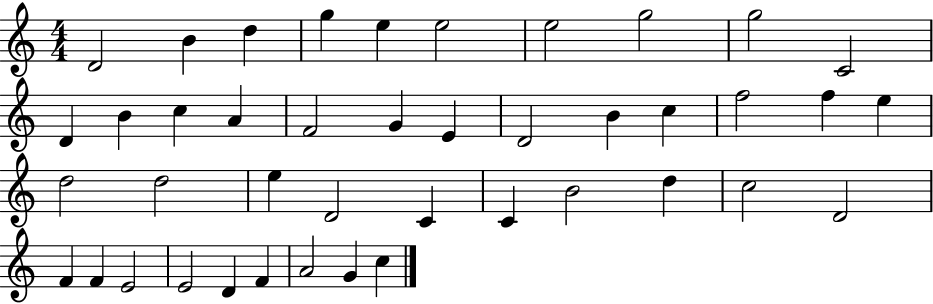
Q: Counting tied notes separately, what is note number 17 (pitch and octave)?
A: E4